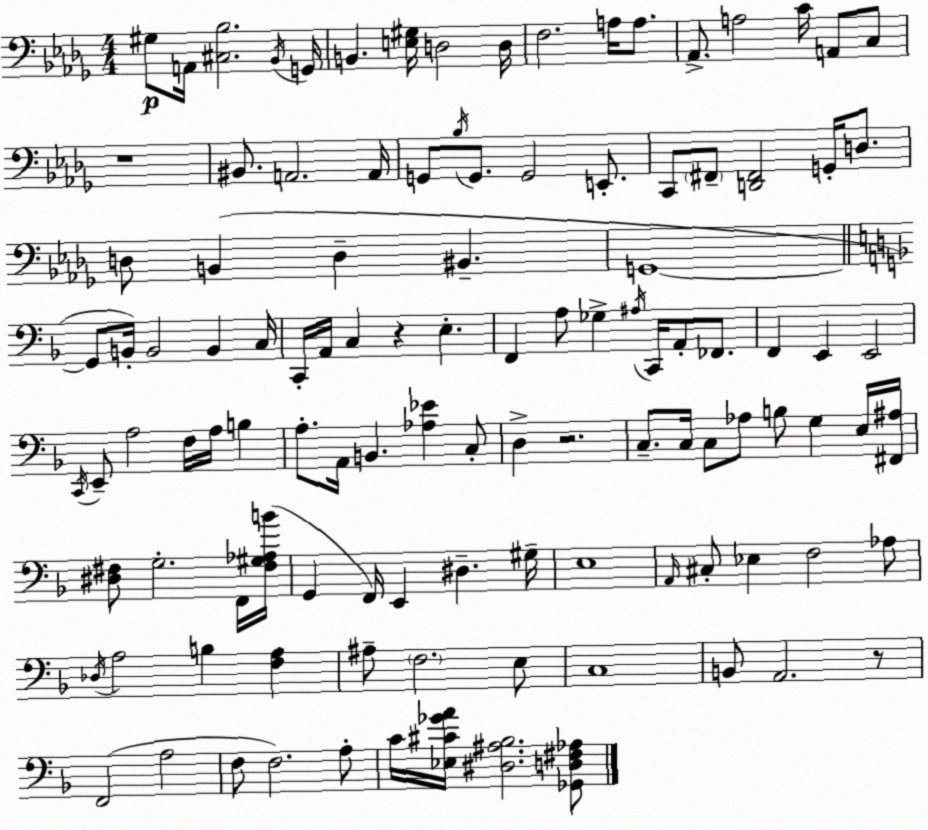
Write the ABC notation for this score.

X:1
T:
M:4/4
L:1/8
K:Bbm clef=bass
!p!^G, =A,,/2 [^C,B,]6 {/B,,/2} =G,,/2 | =B,,3 [=E,^G,]/2 =D,4 =D,/2 | F,6 =A,/2 =A,3/2 | !accent!A,,3/2 =A,4 C/2 =A,, C, |
z8 | ^B,,3/2 =A,,6 =A,,/2 | =G,, {/B,/2} =G,,3/2 =G,,4 .=E,,3/2 | C,, !tenuto!^F,, [=D,,^F,,]4 .=G,,/2 =D,3/2 |
=D, (=B,,2 !tenuto!=D,2 !tenuto!^B,,3 | =G,,8- ||
K:Dm clef=bass
G,, .=B,,/2) =B,,4 =B,,2 C,/2 | .C,,/2 A,,/2 C,2 z2 .E,3 | F,,2 A, !accent!_G,2 {/^A,/2} C,,/2 .=A,, _F,,3/2 | F,,2 E,,2 E,,4 |
{/C,,/2} !tenuto!E,, A,4 F,/2 A,/2 =B,2 | .A,3/2 A,,/2 =B,,3 [_A,_E]2 .C, | !accent!D,2 z6 | !tenuto!C,3/2 C,/2 C, _A, =B, G,2 E,/2 [^F,,^A,]/2 |
[^D,^F,] .G,6 =F,,/2 ([^F,^G,_A,=B]/2 | G,,2 F,,/2) E,,2 !tenuto!^D,3 !tenuto!^G,/2 | E,8 | {A,,/2} .^C, _E,2 F,4 _A, |
{/_D,/2} A,4 =B,2 [F,A,]2 | !tenuto!^A, F,6 E, | C,8 | =B,, A,,6 z |
(F,,4 A,4 | F, F,6) .A, | C/2 [_E,^C_GA]/2 [^D,^A,B,]6 [_G,,=D,^F,_A,] |]